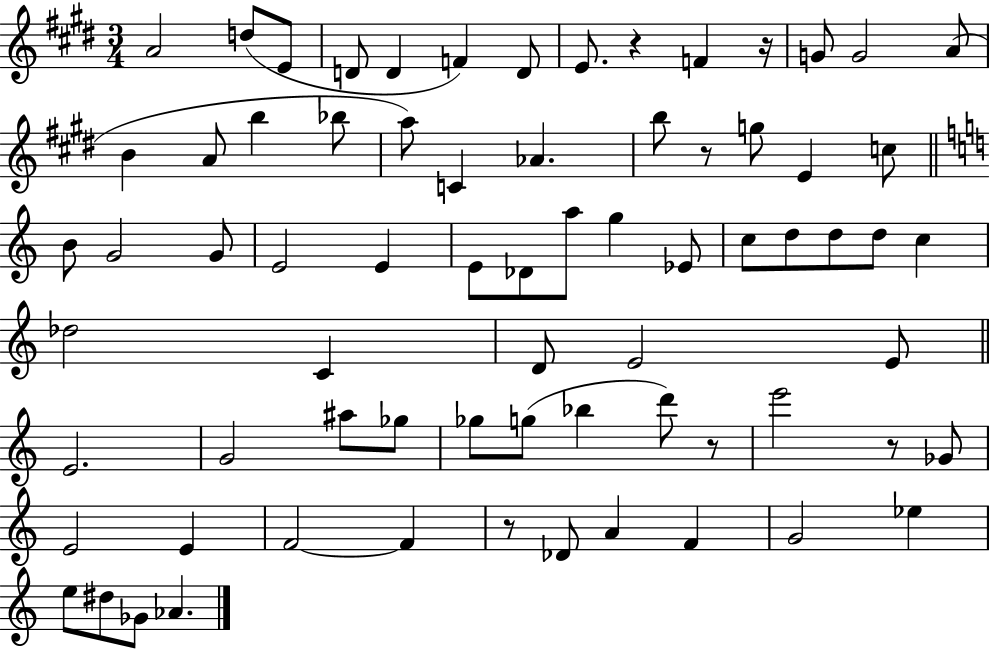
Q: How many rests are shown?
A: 6